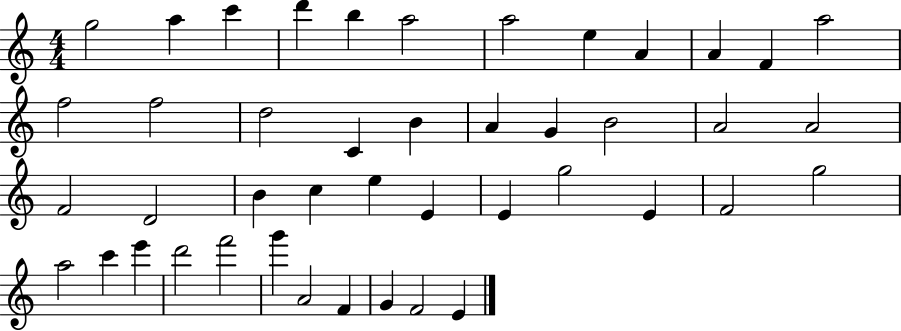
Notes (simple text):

G5/h A5/q C6/q D6/q B5/q A5/h A5/h E5/q A4/q A4/q F4/q A5/h F5/h F5/h D5/h C4/q B4/q A4/q G4/q B4/h A4/h A4/h F4/h D4/h B4/q C5/q E5/q E4/q E4/q G5/h E4/q F4/h G5/h A5/h C6/q E6/q D6/h F6/h G6/q A4/h F4/q G4/q F4/h E4/q